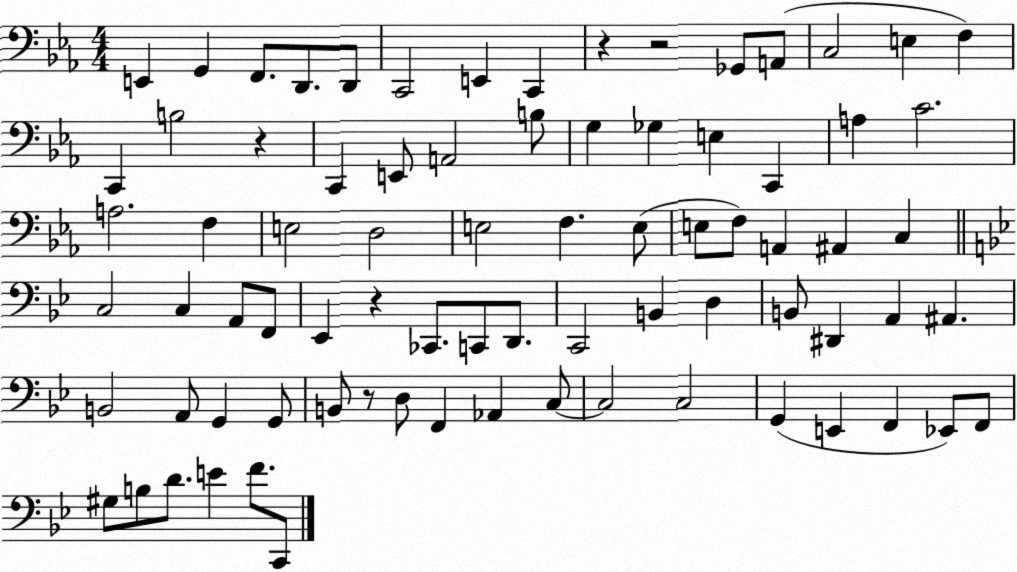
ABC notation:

X:1
T:
M:4/4
L:1/8
K:Eb clef=bass
=E,,2 G,,2 F,,3/2 D,,3/2 D,, | C,,4 =E,,2 C,,2 | z2 z4 _G,, (=A,, | C,4 =E,2 F,2) |
C,,2 =B,4 z2 | C,,2 =E,, =A,,4 =B, | G,2 _G,2 =E,2 C,,2 | =A,2 C6 |
=A,6 F,2 | =E,4 D,4 | =E,4 F,3 (=E, | =E, F,) =A,,2 ^A,,2 C,2 ||
K:Bb clef=bass
C,4 C,2 A,, F,, | E,,2 z2 _C,,3/2 =C,, D,,3/2 | C,,4 =B,,2 D,2 | =B,, ^D,,2 A,,2 ^A,,3 |
=B,,4 A,, G,,2 G,, | =B,, z D, F,,2 _A,,2 C,- | C,4 C,4 | (G,,2 =E,,2 F,,2 _E,,) F,, |
^G, =B, D3/2 =E2 F3/2 C,, |]